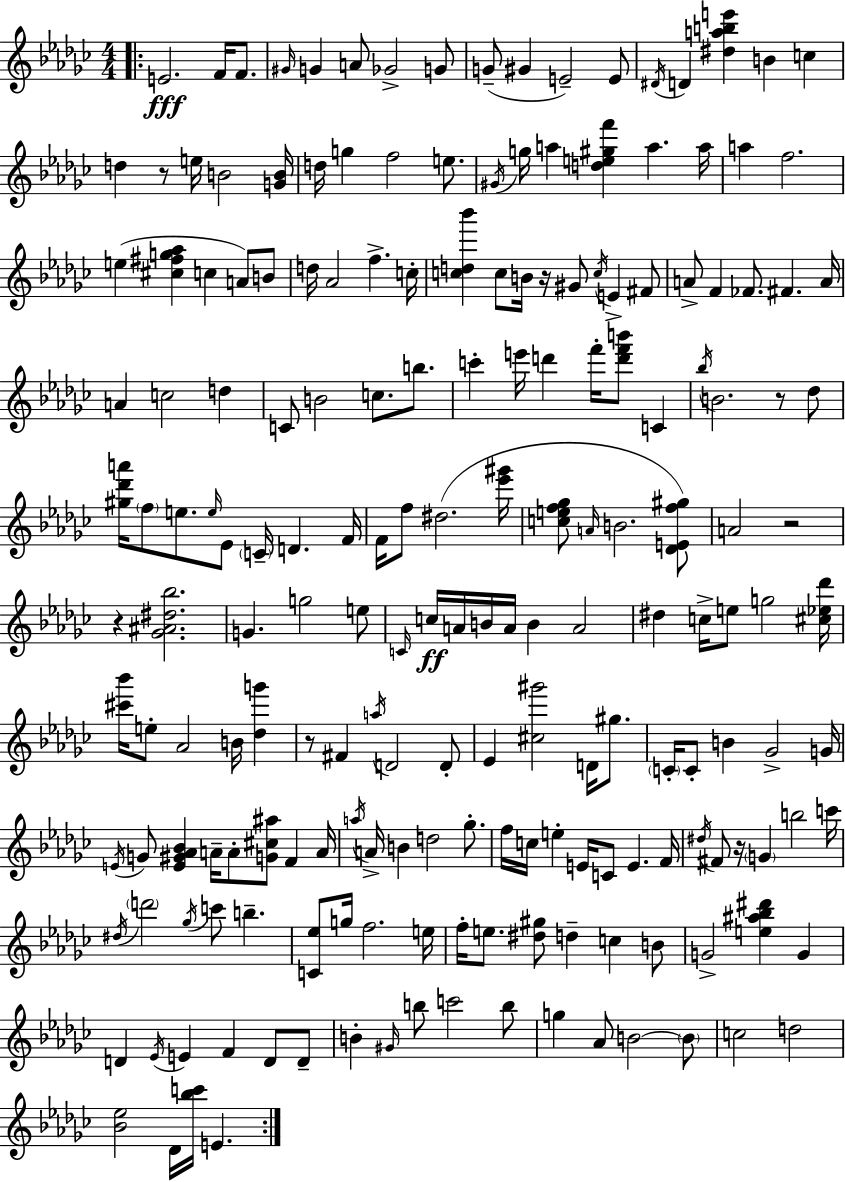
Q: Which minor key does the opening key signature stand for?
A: Eb minor